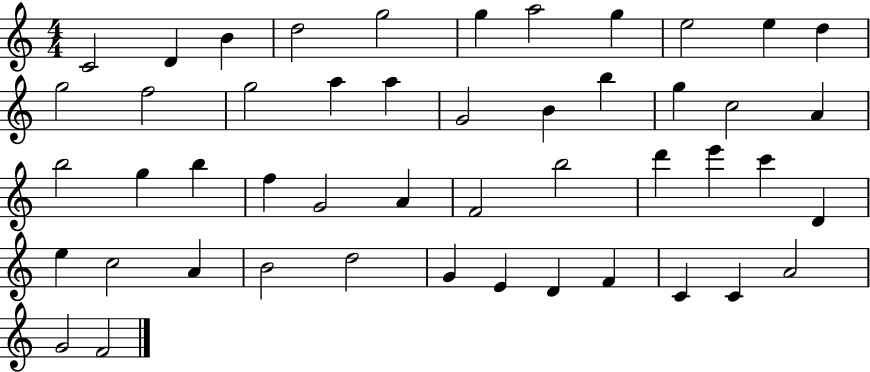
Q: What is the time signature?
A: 4/4